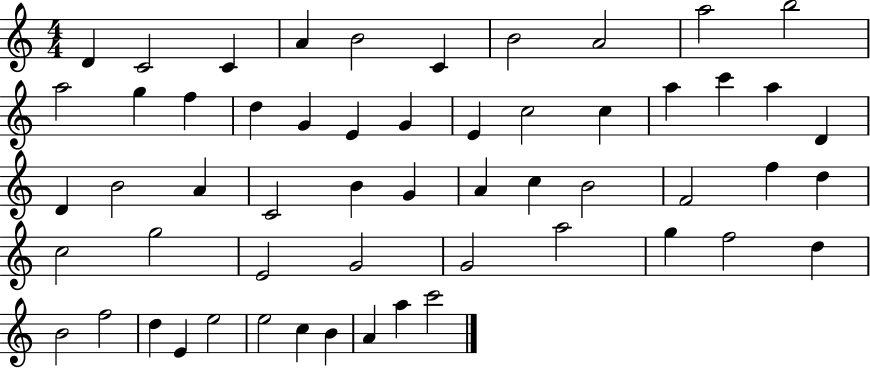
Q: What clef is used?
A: treble